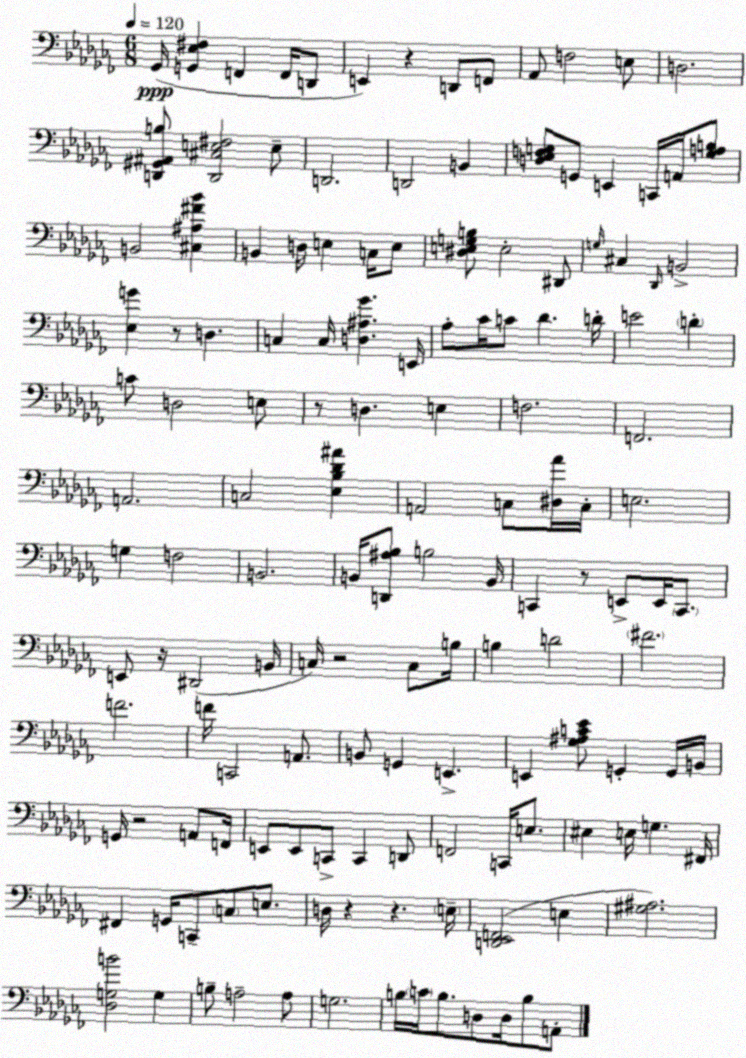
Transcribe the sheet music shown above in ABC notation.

X:1
T:
M:6/8
L:1/8
Q:1/4=120
K:Abm clef=bass
(!ppp!G,,/2 [=G,,E,^F,]2 =F,,2 =F,,/2 =D,, | =E,,2) z2 =D,, =F,, | A,, =F,4 =E, | =D,6 |
[=D,,^G,,^A,,=B,] [=D,,^C,=E,^F,]4 !tenuto!=E, | =D,,6 | =D,,4 =B,,2 | [=D,E,=F,=G,] =G,, =E,,2 =C,,/2 =A,,/2 [=G,=A,=B,] |
=B,,4 [^C,^A,^F_B]2 | =B,,2 =D,/2 =E,2 =C,/2 =E, | [^D,=E,=G,=B,] .=E,4 ^D,, | {=G,/2} ^C,2 {D,,/2} !accent!=B,,4 |
[E,=G]2 z =D,3 | =C,2 =C,/2 [=D,^A,G]3 =E,,/2 | .A, C/2 =C D3 .=D/2 | =E4 .=D2 |
=C =D,4 =E, | z =D,3 =E,2 | =F,6 | =F,,6 |
=A,,6 | =C,4 [E,B,D^A]2 | =A,,4 =C, [^D,_A]/2 .=C,/2 | =E,6 |
=G,2 =F,4 | =B,,6 | =B,,/2 [=D,,^A,_B,] =B,4 =B,,/2 | =C,,2 z !accent!=E,, =E,,/2 =C,,3/2 |
=E,, z/2 (^D,,4 =B,,/2 | =C,/2) z4 =C, =B,/2 | =B,2 =D4 | ^F6 |
=F6 | =F/2 =C,,4 =A,,3/2 | =B,, =G,,2 !accent!=E,,3 | =E,,2 [G,^A,=C_E] .=G,,2 =G,,/2 =B,,/2 |
=G,,/2 z4 =A,, =F,,/2 | =E,, =E,, !accent!=C,, =C,,2 =D,, | =F,,4 =C,,/2 =E,3/2 | ^E,2 =E,/2 =G,3 ^F,,/2 |
^F,,2 =G,,/2 !tenuto!=C,, =C, =E,3/2 | =D,/2 z2 z3 !tenuto!=E,/2 | ([=D,,E,,=F,,]4 =E,2 | [^G,^A,]6) |
[D,=G,=B]4 =G,2 | !tenuto!=B, !tenuto!=A,4 =A, | =G,6 | =B,/2 =C/2 =B,3/2 =D, =D,/2 =B, .=A,, |]